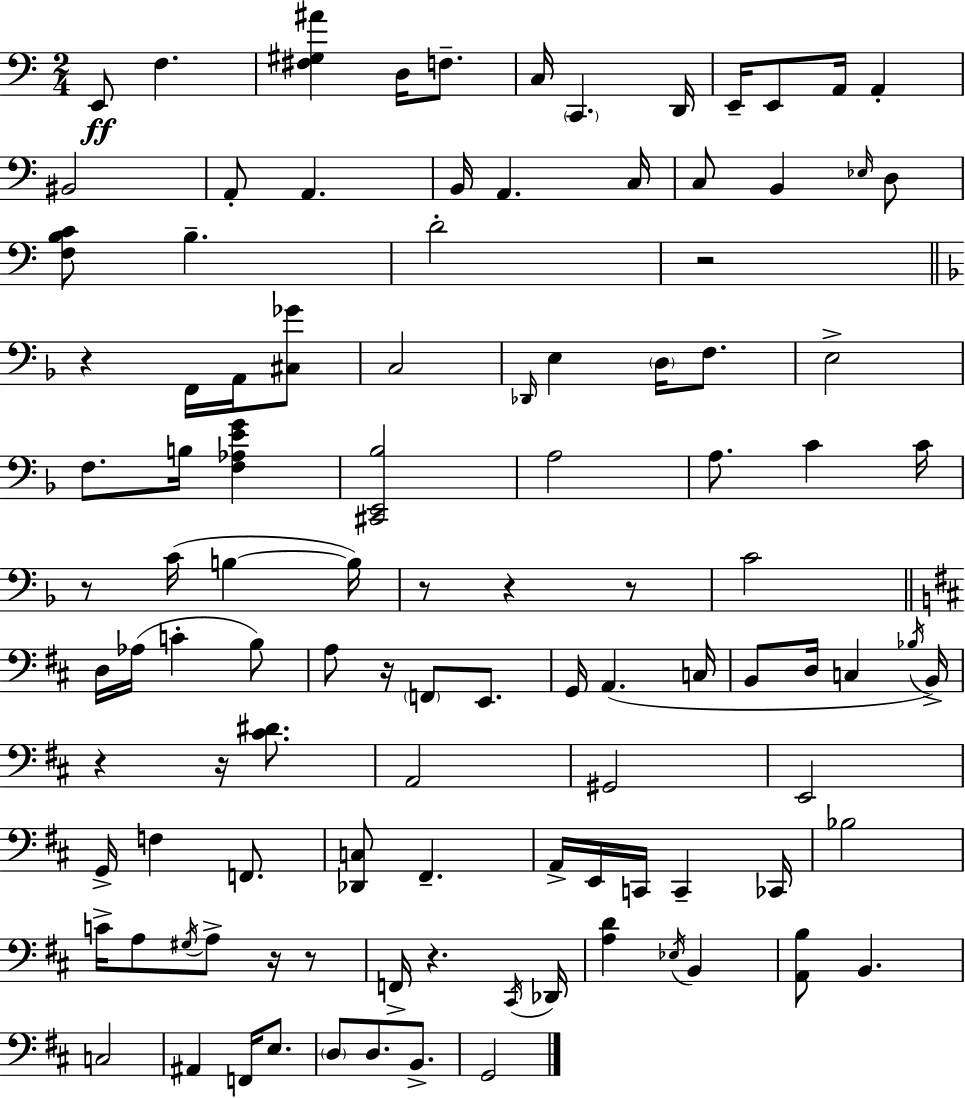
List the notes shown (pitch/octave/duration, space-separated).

E2/e F3/q. [F#3,G#3,A#4]/q D3/s F3/e. C3/s C2/q. D2/s E2/s E2/e A2/s A2/q B#2/h A2/e A2/q. B2/s A2/q. C3/s C3/e B2/q {Eb3/s} D3/e [F3,B3,C4]/e B3/q. D4/h R/h R/q F2/s A2/s [C#3,Gb4]/e C3/h {Db2/s} E3/q D3/s F3/e. E3/h F3/e. B3/s [F3,Ab3,E4,G4]/q [C#2,E2,Bb3]/h A3/h A3/e. C4/q C4/s R/e C4/s B3/q B3/s R/e R/q R/e C4/h D3/s Ab3/s C4/q B3/e A3/e R/s F2/e E2/e. G2/s A2/q. C3/s B2/e D3/s C3/q {Bb3/s} B2/s R/q R/s [C#4,D#4]/e. A2/h G#2/h E2/h G2/s F3/q F2/e. [Db2,C3]/e F#2/q. A2/s E2/s C2/s C2/q Cb2/s Bb3/h C4/s A3/e {G#3/s} A3/e R/s R/e F2/s R/q. {C#2/s} Db2/s [A3,D4]/q {Eb3/s} B2/q [A2,B3]/e B2/q. C3/h A#2/q F2/s E3/e. D3/e D3/e. B2/e. G2/h